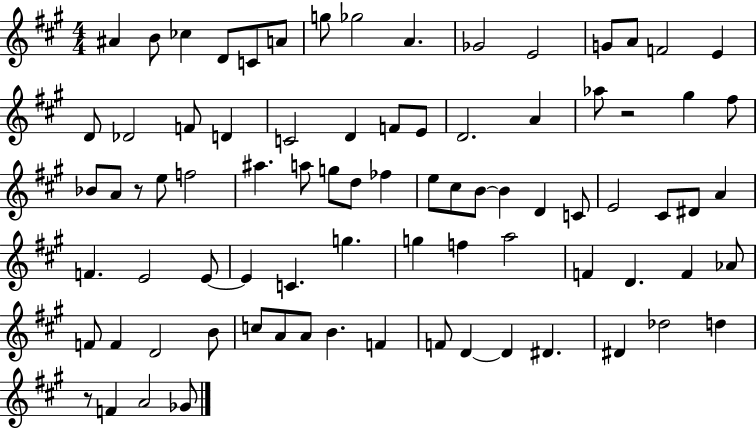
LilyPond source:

{
  \clef treble
  \numericTimeSignature
  \time 4/4
  \key a \major
  ais'4 b'8 ces''4 d'8 c'8 a'8 | g''8 ges''2 a'4. | ges'2 e'2 | g'8 a'8 f'2 e'4 | \break d'8 des'2 f'8 d'4 | c'2 d'4 f'8 e'8 | d'2. a'4 | aes''8 r2 gis''4 fis''8 | \break bes'8 a'8 r8 e''8 f''2 | ais''4. a''8 g''8 d''8 fes''4 | e''8 cis''8 b'8~ b'4 d'4 c'8 | e'2 cis'8 dis'8 a'4 | \break f'4. e'2 e'8~ | e'4 c'4. g''4. | g''4 f''4 a''2 | f'4 d'4. f'4 aes'8 | \break f'8 f'4 d'2 b'8 | c''8 a'8 a'8 b'4. f'4 | f'8 d'4~ d'4 dis'4. | dis'4 des''2 d''4 | \break r8 f'4 a'2 ges'8 | \bar "|."
}